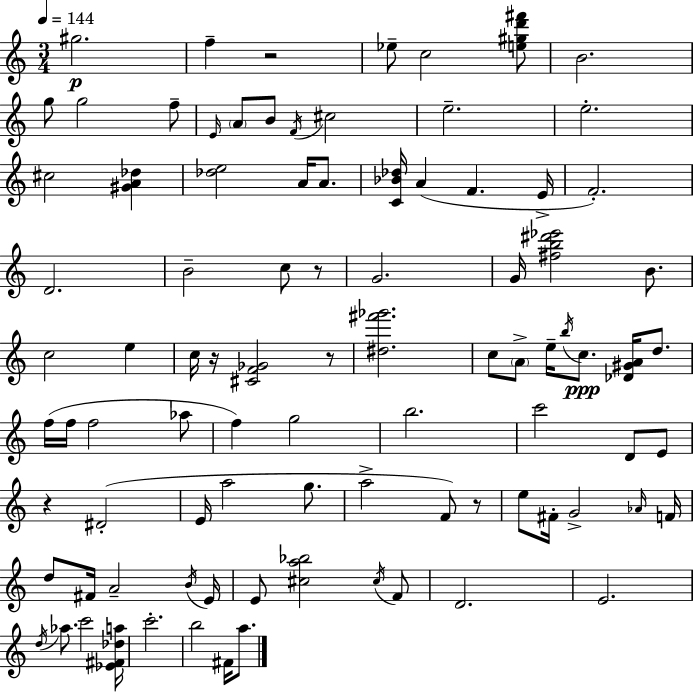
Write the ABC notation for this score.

X:1
T:
M:3/4
L:1/8
Q:1/4=144
K:Am
!p!^g6 | !tenuto!f2 z4 | !tenuto!_e c4 [=e^gd'^f'] | B6 |
g g4 !tenuto!f | {E/2} A B {/F/2} ^c4 | !tenuto!e6 | .e6 |
^c4 [^GA_d]2 | [_de]4 A/2 A3/2 | [C_B_d]/2 (A2 F3 !accent!E/2 | .F6) |
D6 | !tenuto!B4 c z | G6 | G/2 [^fb^d'_e']4 B3/2 |
c4 e2 | c/2 z/2 [^CF_G]4 z | [^d^f'_g']6 | c !accent!A !tenuto!e/2 {/b/2} !ppp!c3/2 [_D^GA]/2 =d3/2 |
(f/2 f/2 f4 _a | f2) g4 | b6 | c'4 D E |
z2 (.^D4 | E/2 a4 g3/2 | !accent!a4 F) z | e .^F/2 !accent!G4 {_A/2} =F/2 |
d ^F/2 !tenuto!A4 {/B/2} E/2 | E [^ca_b]4 {/^c/2} F | D6 | E6 |
{/d/2} _a3/2 c'4 [_E^F_d=a]/2 | .c'6 | b4 ^F/2 a3/2 |]